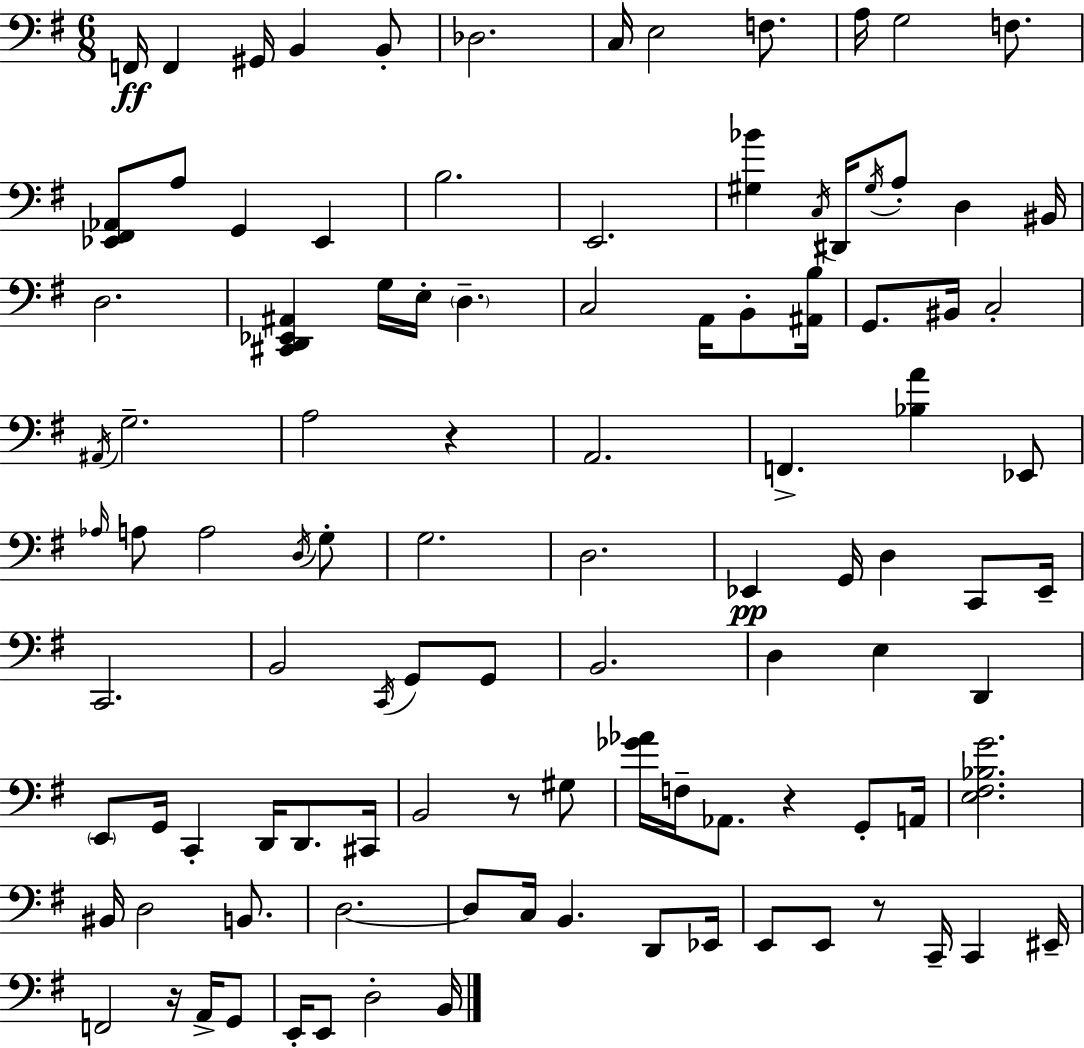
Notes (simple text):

F2/s F2/q G#2/s B2/q B2/e Db3/h. C3/s E3/h F3/e. A3/s G3/h F3/e. [Eb2,F#2,Ab2]/e A3/e G2/q Eb2/q B3/h. E2/h. [G#3,Bb4]/q {C3/s} D#2/s {G#3/s} A3/e D3/q B#2/s D3/h. [C#2,D2,Eb2,A#2]/q G3/s E3/s D3/q. C3/h A2/s B2/e [A#2,B3]/s G2/e. B#2/s C3/h {A#2/s} G3/h. A3/h R/q A2/h. F2/q. [Bb3,A4]/q Eb2/e {Ab3/s} A3/e A3/h {D3/s} G3/e G3/h. D3/h. Eb2/q G2/s D3/q C2/e Eb2/s C2/h. B2/h {C2/s} G2/e G2/e B2/h. D3/q E3/q D2/q E2/e G2/s C2/q D2/s D2/e. C#2/s B2/h R/e G#3/e [Gb4,Ab4]/s F3/s Ab2/e. R/q G2/e A2/s [E3,F#3,Bb3,G4]/h. B#2/s D3/h B2/e. D3/h. D3/e C3/s B2/q. D2/e Eb2/s E2/e E2/e R/e C2/s C2/q E#2/s F2/h R/s A2/s G2/e E2/s E2/e D3/h B2/s